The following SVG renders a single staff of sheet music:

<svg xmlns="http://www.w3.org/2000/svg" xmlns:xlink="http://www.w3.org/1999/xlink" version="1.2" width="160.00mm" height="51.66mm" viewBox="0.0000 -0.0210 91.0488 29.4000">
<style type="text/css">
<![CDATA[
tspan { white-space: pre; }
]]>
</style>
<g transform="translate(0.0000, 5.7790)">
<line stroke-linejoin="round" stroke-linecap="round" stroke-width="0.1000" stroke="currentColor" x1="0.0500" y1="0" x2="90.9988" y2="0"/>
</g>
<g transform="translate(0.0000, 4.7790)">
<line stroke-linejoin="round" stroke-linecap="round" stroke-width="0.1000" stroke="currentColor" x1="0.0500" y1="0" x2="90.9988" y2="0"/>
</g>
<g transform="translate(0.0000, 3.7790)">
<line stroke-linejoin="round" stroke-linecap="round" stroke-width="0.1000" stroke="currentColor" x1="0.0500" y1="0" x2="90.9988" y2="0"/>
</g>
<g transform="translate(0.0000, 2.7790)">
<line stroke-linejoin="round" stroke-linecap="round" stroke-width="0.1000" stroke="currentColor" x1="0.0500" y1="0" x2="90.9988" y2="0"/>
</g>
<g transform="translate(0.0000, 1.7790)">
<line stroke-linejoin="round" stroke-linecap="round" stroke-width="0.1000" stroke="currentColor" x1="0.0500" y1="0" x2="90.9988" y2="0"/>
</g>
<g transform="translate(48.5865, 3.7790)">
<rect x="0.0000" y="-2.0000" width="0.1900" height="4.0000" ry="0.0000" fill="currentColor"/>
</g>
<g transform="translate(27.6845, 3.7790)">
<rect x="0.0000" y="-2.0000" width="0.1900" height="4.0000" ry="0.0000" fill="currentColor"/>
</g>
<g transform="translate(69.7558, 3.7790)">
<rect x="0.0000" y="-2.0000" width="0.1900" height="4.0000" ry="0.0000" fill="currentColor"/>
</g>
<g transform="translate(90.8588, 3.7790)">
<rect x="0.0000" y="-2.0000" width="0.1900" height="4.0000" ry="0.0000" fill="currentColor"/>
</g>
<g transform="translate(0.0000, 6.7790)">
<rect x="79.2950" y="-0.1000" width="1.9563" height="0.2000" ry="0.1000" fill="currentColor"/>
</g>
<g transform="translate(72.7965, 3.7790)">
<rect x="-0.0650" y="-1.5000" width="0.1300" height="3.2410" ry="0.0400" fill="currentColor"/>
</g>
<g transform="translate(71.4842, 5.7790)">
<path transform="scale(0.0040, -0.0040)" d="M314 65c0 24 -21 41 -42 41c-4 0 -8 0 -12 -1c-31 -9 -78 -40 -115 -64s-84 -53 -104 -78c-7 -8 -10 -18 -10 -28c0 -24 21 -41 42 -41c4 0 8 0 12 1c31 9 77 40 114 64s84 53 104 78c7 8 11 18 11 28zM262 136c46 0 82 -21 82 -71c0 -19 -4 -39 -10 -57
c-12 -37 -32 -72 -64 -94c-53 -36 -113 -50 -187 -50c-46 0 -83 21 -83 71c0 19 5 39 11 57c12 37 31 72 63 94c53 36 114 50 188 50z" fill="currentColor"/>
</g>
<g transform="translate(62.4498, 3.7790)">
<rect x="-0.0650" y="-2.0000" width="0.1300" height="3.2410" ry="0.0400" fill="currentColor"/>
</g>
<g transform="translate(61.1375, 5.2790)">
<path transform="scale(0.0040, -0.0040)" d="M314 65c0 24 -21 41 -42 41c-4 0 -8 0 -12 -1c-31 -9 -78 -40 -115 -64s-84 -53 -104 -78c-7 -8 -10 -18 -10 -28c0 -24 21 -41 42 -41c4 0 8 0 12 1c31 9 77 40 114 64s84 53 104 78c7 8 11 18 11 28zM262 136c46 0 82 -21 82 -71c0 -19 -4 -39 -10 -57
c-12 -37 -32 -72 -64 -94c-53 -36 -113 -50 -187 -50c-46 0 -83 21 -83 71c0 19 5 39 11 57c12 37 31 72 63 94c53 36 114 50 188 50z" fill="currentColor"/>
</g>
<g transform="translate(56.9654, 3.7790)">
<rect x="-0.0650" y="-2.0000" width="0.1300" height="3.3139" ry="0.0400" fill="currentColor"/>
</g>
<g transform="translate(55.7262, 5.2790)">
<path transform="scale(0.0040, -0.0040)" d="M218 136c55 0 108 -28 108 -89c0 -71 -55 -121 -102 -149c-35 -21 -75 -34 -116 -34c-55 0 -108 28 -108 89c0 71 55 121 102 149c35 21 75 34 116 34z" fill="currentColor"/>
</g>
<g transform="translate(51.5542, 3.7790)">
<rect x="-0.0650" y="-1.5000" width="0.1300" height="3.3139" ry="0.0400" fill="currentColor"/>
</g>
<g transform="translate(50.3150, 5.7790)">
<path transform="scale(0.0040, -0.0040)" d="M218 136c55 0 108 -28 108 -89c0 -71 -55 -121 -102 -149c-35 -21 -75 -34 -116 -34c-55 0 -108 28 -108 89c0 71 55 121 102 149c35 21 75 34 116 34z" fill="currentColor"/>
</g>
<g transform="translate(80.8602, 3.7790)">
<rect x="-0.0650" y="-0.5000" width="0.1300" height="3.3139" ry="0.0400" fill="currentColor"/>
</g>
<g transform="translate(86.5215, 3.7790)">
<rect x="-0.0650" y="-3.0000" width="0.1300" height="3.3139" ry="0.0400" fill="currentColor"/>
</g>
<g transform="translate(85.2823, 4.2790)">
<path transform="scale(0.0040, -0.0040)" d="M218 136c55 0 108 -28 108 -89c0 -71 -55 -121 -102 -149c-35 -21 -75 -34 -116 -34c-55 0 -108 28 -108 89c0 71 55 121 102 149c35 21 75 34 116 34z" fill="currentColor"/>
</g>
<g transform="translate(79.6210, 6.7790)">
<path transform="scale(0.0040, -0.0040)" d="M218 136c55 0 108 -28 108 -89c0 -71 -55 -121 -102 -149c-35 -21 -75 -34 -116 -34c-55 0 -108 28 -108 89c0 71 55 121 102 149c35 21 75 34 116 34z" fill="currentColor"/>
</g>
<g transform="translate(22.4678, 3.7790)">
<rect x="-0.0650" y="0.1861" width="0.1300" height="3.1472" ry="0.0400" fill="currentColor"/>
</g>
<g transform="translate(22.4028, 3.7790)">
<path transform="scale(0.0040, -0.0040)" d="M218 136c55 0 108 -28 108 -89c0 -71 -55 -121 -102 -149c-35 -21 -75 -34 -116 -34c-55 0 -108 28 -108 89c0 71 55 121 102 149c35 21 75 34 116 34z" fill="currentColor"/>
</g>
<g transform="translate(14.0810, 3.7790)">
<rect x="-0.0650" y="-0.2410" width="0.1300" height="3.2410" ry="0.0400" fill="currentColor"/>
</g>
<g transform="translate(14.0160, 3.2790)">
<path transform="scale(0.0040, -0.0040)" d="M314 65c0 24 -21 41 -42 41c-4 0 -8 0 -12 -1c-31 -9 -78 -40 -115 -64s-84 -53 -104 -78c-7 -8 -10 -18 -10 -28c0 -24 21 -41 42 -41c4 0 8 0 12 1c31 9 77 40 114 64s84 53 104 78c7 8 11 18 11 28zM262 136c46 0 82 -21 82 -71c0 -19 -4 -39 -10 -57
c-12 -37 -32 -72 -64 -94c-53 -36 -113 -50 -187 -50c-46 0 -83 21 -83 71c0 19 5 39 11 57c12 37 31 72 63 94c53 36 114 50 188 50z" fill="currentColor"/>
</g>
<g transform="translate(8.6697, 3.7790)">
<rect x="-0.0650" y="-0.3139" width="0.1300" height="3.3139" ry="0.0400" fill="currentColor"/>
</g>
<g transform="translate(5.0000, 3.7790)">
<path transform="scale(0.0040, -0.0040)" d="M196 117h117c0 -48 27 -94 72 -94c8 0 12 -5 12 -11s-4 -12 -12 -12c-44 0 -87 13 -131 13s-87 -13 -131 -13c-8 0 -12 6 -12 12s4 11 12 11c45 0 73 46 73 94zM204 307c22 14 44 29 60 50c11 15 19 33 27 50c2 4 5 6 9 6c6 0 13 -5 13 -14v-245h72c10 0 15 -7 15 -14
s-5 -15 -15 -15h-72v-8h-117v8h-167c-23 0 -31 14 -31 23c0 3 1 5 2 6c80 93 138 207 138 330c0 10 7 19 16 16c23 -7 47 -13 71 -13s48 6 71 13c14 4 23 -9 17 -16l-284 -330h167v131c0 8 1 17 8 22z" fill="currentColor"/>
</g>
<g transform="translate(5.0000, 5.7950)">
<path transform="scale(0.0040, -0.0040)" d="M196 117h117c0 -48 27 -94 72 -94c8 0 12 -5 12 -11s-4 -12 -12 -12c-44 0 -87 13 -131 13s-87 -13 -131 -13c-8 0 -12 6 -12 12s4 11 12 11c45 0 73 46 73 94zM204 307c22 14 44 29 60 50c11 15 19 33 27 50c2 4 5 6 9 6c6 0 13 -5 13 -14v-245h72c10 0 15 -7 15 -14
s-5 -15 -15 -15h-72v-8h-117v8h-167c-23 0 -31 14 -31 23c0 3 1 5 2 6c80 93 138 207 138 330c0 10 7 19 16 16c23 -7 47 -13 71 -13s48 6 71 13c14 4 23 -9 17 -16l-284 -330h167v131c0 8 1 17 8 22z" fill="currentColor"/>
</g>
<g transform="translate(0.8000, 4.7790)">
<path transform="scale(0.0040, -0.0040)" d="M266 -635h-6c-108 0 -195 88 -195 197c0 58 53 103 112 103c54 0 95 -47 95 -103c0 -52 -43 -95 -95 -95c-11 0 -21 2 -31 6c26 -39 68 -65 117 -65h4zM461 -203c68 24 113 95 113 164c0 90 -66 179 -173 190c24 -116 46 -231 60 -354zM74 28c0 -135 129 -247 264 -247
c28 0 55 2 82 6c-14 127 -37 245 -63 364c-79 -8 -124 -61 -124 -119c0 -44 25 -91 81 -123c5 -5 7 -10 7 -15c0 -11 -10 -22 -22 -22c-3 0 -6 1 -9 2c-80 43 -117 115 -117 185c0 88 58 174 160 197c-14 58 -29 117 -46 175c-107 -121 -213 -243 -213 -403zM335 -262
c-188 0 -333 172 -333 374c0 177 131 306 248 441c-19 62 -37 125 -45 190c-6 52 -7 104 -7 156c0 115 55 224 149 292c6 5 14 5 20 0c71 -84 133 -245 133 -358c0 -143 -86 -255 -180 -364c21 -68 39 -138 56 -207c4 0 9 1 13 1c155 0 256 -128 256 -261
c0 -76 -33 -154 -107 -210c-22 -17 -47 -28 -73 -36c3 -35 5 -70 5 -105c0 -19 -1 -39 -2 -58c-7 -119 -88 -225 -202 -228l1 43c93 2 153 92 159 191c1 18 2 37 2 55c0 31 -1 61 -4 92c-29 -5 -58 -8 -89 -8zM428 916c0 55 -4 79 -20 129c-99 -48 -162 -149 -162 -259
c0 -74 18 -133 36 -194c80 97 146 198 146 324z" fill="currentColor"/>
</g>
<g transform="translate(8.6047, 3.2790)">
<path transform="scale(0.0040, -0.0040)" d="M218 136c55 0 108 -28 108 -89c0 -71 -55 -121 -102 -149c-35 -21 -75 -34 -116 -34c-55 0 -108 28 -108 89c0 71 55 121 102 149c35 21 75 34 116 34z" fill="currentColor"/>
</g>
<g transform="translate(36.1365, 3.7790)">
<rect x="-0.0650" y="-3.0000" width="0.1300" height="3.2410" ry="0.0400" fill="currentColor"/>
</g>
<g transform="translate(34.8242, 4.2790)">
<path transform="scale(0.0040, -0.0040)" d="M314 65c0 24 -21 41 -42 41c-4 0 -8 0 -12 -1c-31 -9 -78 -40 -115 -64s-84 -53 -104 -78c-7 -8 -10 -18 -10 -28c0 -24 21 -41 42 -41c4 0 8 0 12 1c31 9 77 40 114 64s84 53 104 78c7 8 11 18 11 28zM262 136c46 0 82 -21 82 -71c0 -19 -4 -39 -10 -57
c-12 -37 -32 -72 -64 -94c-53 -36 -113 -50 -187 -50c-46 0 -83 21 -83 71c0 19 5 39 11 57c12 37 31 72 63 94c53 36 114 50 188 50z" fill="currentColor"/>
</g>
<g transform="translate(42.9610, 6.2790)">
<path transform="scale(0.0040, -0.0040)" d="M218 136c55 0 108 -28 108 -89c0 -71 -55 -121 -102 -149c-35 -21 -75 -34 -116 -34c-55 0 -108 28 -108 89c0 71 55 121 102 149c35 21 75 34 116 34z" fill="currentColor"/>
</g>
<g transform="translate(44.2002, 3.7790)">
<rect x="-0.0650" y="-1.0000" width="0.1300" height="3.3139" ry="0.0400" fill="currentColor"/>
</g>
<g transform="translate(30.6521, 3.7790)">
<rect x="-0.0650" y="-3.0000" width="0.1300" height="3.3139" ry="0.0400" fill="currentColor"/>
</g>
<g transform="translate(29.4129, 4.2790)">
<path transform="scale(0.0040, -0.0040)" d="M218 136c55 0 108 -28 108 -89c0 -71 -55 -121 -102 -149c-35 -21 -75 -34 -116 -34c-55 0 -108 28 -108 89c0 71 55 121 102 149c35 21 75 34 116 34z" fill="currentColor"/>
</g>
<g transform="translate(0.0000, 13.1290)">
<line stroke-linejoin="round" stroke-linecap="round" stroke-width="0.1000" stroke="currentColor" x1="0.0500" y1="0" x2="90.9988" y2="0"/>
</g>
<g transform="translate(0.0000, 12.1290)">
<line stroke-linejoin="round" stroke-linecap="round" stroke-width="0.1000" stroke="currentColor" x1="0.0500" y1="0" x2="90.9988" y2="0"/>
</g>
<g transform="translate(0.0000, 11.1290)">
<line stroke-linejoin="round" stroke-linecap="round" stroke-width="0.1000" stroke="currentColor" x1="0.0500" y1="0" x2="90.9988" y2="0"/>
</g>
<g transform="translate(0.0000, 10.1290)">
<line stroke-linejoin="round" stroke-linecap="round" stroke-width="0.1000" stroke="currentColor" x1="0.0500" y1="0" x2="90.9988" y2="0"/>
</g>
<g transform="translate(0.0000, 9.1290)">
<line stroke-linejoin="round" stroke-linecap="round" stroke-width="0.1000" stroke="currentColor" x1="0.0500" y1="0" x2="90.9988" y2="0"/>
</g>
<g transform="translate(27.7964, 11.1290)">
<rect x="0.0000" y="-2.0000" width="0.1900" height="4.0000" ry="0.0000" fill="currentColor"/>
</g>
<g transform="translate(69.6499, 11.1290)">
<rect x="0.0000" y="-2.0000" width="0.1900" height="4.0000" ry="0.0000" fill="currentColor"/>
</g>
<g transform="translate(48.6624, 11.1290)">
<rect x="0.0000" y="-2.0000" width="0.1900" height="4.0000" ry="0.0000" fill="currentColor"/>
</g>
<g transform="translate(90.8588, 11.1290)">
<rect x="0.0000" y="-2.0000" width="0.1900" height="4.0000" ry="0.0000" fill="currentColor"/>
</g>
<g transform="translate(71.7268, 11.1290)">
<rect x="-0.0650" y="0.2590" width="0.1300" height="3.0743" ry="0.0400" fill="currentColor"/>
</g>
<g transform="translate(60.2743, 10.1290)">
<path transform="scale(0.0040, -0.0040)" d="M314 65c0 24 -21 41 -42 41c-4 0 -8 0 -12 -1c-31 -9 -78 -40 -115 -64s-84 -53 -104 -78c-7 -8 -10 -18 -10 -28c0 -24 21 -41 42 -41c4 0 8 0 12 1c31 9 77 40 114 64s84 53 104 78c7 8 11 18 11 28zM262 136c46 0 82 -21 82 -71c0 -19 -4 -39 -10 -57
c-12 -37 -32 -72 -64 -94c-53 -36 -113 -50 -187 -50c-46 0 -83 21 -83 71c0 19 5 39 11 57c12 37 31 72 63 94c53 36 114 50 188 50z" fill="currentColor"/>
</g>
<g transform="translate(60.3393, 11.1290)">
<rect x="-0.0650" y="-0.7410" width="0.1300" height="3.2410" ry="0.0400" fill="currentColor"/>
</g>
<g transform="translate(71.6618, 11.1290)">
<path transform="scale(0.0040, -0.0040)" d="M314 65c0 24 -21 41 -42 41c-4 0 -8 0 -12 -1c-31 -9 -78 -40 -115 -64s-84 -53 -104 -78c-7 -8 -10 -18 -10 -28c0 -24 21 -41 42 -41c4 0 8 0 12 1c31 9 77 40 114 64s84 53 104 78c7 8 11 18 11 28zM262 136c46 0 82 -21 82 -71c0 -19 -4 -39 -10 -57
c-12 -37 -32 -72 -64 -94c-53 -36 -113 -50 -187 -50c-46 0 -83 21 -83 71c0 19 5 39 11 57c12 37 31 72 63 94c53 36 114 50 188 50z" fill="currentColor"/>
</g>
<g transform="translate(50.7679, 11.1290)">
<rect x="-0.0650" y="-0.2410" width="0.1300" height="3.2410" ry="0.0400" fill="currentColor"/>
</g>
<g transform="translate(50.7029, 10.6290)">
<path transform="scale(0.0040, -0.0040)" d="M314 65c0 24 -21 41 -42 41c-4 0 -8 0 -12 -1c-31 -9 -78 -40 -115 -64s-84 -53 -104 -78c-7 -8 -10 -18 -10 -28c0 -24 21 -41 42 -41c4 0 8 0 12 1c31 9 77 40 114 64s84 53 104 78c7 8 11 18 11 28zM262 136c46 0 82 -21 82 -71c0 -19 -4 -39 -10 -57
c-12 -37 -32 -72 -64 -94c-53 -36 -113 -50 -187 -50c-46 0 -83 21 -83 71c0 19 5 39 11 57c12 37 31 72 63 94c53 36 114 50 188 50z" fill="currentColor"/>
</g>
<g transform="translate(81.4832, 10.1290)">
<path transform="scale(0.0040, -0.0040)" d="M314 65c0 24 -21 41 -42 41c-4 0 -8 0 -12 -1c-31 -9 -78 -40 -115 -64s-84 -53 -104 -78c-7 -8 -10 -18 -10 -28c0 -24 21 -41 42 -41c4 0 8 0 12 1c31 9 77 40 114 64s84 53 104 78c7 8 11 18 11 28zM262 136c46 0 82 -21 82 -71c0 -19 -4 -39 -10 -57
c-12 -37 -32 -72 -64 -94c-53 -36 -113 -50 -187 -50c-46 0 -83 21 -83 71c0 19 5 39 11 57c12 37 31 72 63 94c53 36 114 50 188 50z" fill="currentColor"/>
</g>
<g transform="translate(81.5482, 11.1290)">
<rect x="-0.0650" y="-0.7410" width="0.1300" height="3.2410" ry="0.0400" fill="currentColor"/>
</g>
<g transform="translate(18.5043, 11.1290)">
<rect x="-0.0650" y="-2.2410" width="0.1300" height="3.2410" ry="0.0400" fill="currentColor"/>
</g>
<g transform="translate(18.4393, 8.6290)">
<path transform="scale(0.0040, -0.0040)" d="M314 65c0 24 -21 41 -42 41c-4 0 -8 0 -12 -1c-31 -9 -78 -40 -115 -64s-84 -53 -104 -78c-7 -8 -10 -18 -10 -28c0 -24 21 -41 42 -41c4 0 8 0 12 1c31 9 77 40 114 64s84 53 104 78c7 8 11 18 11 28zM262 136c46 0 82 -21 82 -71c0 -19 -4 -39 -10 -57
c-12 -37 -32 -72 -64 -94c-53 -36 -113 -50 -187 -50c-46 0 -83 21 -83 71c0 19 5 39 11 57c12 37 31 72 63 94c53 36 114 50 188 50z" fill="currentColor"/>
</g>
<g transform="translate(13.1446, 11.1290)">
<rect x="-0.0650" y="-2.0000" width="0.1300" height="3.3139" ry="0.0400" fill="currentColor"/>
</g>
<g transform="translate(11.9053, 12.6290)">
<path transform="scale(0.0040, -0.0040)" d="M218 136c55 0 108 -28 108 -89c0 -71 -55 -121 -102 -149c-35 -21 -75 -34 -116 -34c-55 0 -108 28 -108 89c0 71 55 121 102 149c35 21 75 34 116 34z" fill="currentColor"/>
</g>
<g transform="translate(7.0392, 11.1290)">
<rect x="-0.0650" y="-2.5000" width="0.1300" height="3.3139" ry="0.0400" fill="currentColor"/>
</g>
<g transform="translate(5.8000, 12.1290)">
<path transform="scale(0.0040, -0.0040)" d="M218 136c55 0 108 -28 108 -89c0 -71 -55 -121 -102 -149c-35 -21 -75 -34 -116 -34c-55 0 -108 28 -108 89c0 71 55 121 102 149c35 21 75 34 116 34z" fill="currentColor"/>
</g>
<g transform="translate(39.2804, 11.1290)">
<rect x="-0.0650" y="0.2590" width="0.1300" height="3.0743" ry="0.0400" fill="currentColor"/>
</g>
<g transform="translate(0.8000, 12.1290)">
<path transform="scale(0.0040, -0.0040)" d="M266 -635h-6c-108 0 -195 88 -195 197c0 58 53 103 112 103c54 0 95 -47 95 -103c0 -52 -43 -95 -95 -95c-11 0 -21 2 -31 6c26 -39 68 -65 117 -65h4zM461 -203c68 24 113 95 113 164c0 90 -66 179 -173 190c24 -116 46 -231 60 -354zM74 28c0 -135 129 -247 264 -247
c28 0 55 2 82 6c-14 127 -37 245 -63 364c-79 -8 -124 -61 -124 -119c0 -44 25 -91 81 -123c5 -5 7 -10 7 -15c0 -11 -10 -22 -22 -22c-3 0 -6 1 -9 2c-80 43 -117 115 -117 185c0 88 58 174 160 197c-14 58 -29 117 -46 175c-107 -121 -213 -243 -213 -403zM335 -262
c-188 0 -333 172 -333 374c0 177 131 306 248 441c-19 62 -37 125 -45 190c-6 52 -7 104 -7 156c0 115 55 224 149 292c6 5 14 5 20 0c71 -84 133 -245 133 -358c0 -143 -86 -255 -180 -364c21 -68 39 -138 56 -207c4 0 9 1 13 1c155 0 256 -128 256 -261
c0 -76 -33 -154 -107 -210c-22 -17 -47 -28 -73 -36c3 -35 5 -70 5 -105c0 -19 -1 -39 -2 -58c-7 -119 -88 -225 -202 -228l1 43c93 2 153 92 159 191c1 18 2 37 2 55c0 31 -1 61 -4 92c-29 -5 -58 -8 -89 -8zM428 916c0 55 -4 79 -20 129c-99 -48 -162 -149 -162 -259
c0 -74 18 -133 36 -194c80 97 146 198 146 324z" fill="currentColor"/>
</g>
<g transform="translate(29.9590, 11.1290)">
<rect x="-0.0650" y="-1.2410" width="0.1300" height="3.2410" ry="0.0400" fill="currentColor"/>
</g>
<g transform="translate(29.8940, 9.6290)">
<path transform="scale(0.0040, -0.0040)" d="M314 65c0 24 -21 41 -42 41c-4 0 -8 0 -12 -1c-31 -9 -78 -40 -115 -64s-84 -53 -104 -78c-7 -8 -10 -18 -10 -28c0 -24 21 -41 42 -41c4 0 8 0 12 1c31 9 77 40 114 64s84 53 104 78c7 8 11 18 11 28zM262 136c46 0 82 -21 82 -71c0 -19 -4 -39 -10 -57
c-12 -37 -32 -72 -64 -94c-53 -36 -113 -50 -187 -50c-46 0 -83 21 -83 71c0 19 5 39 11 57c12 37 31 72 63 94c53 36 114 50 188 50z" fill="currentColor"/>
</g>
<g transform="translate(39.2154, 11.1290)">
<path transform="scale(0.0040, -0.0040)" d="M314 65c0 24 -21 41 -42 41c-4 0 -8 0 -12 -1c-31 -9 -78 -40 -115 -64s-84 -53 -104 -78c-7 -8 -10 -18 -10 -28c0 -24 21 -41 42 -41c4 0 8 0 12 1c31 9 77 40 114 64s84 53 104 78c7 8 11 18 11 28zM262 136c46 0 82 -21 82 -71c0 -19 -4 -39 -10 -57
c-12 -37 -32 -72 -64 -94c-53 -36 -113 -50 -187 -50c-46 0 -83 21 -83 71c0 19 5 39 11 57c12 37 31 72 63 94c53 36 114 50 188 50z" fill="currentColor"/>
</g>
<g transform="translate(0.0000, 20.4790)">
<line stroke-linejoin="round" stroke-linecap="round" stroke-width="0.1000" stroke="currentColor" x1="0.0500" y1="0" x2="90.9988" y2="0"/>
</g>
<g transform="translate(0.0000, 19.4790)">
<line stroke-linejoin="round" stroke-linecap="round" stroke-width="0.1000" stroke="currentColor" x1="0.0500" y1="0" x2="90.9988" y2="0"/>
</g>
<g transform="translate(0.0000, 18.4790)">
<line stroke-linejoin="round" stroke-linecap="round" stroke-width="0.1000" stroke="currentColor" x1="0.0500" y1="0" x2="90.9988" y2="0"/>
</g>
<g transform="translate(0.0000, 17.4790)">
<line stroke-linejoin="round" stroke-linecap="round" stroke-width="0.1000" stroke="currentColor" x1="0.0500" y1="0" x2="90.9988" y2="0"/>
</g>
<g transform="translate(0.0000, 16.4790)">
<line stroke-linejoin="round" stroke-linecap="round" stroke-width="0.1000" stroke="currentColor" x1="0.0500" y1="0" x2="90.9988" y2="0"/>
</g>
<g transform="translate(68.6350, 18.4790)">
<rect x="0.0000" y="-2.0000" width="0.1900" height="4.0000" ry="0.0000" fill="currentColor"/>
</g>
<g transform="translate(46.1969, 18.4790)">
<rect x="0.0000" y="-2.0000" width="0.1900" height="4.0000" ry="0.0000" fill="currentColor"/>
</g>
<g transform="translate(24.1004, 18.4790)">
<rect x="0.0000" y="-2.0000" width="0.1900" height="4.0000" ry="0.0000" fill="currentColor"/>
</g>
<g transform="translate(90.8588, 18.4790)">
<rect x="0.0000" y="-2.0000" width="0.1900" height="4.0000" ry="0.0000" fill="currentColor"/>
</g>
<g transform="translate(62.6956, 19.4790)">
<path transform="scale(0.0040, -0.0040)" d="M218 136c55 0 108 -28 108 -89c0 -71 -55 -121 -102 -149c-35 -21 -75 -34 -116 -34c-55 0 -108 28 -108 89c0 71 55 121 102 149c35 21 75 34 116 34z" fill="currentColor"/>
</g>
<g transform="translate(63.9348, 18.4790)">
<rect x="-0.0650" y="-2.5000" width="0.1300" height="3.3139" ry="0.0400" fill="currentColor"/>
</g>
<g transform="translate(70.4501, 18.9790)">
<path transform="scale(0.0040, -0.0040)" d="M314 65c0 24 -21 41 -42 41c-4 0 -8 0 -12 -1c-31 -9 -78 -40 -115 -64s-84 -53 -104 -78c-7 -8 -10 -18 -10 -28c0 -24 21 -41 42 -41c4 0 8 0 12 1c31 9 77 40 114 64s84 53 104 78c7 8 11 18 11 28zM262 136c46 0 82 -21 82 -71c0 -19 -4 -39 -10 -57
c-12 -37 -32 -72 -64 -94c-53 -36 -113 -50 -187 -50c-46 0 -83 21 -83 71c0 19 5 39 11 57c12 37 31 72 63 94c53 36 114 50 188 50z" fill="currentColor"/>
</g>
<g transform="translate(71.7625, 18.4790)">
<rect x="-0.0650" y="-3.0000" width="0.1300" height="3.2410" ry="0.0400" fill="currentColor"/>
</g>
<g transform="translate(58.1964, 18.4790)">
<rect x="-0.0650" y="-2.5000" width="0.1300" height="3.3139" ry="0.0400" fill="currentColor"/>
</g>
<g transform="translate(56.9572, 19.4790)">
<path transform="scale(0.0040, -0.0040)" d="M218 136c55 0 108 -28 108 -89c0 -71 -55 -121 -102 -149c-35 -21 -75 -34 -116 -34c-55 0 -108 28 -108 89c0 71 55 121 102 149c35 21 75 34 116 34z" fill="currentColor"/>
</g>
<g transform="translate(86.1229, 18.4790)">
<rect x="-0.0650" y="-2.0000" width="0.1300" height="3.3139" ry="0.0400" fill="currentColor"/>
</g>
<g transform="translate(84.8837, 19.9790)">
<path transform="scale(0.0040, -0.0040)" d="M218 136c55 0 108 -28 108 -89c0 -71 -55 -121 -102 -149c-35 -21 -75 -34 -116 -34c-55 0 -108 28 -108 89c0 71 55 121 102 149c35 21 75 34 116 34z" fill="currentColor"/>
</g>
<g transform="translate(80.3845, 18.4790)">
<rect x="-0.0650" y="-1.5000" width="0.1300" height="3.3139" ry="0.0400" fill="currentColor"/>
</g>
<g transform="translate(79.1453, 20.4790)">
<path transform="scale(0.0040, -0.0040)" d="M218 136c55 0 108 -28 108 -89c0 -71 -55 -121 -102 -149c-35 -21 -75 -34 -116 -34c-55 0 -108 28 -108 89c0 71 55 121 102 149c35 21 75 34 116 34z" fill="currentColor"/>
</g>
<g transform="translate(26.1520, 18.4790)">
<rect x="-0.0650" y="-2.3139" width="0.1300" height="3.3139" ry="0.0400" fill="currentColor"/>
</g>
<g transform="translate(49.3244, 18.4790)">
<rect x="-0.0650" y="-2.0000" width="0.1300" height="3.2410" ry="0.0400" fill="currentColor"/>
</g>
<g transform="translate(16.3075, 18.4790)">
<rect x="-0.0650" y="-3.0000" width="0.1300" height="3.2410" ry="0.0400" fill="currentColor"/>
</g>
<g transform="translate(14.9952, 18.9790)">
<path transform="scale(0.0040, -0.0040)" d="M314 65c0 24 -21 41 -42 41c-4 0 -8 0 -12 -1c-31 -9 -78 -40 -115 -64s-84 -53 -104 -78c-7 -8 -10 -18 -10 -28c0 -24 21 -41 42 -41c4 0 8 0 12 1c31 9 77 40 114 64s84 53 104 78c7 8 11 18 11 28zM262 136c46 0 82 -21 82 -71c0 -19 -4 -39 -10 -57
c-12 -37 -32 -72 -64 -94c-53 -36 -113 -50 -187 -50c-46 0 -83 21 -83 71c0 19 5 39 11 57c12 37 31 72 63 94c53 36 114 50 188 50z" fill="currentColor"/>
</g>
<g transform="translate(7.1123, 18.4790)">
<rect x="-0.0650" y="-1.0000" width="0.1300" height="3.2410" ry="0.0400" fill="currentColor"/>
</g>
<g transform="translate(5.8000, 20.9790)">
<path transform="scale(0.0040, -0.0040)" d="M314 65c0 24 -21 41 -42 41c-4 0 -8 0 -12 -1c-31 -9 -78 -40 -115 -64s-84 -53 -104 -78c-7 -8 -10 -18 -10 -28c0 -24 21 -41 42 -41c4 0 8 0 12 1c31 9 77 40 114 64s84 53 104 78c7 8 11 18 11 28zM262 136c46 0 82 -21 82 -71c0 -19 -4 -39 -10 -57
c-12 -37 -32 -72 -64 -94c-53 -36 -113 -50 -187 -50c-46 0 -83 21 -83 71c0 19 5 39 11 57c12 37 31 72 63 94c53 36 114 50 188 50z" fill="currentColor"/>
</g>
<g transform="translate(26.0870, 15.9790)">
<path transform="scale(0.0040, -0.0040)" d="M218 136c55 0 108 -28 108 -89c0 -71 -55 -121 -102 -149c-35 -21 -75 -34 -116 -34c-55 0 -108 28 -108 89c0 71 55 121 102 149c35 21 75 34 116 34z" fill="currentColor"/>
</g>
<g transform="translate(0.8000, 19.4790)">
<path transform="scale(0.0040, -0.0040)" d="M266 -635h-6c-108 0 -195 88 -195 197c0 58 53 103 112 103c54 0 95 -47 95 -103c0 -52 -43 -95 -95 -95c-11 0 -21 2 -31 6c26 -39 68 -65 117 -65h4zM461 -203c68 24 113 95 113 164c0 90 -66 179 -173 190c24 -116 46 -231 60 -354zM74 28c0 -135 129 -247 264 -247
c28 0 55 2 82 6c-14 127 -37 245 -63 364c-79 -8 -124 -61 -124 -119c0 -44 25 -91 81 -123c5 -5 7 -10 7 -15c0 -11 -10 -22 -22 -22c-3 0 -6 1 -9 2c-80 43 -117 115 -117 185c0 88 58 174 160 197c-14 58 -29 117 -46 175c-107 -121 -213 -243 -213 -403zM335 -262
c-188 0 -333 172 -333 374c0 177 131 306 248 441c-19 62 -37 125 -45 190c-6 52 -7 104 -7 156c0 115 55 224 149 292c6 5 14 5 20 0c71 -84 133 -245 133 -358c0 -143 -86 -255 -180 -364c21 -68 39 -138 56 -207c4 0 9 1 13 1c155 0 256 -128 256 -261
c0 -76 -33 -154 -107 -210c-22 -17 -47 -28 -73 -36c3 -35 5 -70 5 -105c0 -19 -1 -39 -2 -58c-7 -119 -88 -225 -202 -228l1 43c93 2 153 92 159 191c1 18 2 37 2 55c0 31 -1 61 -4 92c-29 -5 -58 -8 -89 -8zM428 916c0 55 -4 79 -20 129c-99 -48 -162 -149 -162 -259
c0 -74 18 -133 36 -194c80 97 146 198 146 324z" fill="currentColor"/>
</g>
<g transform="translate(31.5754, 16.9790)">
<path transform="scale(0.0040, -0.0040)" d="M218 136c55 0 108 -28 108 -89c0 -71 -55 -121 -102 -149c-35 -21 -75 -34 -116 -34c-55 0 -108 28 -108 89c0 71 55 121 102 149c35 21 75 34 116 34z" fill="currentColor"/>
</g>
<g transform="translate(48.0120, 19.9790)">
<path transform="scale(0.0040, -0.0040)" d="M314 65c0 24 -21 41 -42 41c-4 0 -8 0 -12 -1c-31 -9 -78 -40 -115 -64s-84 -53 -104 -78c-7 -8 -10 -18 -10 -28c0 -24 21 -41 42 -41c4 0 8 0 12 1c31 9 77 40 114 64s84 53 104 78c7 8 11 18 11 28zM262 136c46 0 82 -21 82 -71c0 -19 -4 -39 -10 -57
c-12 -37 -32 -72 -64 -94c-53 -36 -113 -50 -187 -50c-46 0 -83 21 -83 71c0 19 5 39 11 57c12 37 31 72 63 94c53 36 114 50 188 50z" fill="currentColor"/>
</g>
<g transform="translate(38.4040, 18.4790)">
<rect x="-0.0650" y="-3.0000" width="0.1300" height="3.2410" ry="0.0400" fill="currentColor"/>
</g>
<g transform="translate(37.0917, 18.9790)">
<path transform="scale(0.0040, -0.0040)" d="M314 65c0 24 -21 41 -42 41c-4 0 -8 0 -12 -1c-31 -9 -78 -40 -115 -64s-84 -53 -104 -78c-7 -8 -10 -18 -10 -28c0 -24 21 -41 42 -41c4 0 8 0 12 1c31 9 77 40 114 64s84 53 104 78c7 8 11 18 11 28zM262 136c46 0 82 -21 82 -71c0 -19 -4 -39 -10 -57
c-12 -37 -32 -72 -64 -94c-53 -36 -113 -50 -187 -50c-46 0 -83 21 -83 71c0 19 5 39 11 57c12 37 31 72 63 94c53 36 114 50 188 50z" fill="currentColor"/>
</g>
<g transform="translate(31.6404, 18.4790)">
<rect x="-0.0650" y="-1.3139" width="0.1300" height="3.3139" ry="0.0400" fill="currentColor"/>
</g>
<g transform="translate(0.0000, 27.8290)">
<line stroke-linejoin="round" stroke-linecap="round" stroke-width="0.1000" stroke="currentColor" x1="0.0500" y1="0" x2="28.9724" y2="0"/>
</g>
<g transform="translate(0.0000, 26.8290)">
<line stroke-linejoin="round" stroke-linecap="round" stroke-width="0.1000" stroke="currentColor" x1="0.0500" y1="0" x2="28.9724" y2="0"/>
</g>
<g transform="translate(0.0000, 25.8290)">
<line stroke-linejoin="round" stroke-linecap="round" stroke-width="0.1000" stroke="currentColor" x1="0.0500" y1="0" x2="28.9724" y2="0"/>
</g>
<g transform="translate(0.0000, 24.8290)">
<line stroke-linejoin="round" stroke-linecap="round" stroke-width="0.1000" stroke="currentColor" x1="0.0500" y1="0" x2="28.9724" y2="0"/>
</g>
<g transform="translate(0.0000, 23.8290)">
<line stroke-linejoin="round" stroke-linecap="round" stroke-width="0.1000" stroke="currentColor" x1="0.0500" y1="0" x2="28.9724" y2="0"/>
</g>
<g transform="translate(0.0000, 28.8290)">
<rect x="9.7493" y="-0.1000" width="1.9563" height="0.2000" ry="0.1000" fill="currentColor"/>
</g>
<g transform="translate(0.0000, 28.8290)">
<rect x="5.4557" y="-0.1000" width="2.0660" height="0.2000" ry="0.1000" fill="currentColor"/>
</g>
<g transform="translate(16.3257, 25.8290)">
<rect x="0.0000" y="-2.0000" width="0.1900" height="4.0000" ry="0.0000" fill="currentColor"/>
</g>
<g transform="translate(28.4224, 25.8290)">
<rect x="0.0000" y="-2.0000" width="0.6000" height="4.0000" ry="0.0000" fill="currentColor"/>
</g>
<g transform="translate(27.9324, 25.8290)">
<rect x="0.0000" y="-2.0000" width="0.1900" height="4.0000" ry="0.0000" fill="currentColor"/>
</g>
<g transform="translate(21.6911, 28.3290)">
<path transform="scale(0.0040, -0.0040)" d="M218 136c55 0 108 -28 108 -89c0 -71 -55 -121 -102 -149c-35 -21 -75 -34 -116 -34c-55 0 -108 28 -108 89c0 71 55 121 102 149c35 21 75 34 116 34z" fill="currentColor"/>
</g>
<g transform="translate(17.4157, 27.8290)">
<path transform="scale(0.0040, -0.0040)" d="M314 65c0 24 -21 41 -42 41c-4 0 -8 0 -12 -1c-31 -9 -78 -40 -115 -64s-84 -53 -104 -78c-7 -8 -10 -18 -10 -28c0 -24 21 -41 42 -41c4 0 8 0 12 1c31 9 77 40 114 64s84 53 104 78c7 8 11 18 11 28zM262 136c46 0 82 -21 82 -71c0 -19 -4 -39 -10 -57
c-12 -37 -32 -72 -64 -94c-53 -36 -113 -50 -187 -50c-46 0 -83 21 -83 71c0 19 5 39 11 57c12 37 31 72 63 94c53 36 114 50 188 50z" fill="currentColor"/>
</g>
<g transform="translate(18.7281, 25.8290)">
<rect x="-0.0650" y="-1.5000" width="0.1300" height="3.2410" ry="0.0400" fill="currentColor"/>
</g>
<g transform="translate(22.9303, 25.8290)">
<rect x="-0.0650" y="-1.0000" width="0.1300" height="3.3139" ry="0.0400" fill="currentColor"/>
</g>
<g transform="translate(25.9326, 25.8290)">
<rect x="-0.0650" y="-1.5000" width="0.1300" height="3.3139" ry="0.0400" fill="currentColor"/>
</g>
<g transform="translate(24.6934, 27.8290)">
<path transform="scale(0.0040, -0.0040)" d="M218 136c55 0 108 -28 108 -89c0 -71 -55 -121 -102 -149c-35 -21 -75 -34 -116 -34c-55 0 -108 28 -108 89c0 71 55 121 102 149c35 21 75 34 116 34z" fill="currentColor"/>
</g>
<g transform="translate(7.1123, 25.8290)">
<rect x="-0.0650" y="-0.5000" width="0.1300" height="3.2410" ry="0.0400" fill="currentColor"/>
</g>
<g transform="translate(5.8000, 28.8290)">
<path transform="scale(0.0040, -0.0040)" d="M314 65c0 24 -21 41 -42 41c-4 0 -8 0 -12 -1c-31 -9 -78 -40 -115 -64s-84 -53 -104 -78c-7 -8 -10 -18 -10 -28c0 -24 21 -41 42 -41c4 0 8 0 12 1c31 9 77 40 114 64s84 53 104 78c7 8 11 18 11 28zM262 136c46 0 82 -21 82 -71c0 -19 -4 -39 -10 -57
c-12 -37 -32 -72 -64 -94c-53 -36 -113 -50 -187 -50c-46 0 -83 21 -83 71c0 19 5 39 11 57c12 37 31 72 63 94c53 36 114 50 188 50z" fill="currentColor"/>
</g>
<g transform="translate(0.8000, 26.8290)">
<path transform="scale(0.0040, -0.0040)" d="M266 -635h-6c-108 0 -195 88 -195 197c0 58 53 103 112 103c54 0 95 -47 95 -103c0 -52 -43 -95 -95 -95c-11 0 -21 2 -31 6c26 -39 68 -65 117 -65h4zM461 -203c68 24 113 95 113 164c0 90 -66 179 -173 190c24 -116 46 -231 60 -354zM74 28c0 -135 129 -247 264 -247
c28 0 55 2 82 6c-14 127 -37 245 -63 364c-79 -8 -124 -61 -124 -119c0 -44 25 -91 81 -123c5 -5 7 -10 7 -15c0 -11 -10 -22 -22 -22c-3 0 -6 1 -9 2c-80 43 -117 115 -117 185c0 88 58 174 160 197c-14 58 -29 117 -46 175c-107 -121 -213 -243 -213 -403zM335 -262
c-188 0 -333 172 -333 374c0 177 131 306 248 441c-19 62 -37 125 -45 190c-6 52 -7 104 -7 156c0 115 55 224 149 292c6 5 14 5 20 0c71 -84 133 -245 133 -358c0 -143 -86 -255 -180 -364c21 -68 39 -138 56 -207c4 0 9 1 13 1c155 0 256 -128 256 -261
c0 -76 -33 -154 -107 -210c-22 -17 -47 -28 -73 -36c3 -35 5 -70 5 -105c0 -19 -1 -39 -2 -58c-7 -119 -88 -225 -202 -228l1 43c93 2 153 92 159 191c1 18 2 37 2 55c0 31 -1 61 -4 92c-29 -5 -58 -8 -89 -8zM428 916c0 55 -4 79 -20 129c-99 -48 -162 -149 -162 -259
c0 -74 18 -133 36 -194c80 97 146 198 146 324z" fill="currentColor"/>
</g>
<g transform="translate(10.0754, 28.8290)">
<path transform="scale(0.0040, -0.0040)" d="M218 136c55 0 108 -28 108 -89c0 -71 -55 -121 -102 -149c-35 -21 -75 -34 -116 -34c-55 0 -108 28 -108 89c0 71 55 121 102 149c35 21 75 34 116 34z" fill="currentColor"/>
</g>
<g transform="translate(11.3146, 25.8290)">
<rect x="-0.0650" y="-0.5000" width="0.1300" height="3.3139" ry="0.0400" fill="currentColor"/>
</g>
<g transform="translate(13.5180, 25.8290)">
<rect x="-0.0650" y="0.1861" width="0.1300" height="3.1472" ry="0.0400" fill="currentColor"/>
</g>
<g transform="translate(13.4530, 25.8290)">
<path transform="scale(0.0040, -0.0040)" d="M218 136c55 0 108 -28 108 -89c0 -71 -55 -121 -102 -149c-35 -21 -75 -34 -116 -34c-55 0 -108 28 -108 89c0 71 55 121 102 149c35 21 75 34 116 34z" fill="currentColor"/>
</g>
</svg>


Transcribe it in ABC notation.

X:1
T:
M:4/4
L:1/8
K:C
c2 c4 B2 | A2 A4 D2 | E2 F2 F4 | E4 C2 A2 |
G2 F2 g4 | e4 B4 | c4 d4 | B4 d4 |
D4 A4 | g2 e2 A4 | F4 G2 G2 | A4 E2 F2 |
C4 C2 B2 | E4 D2 E2 |]